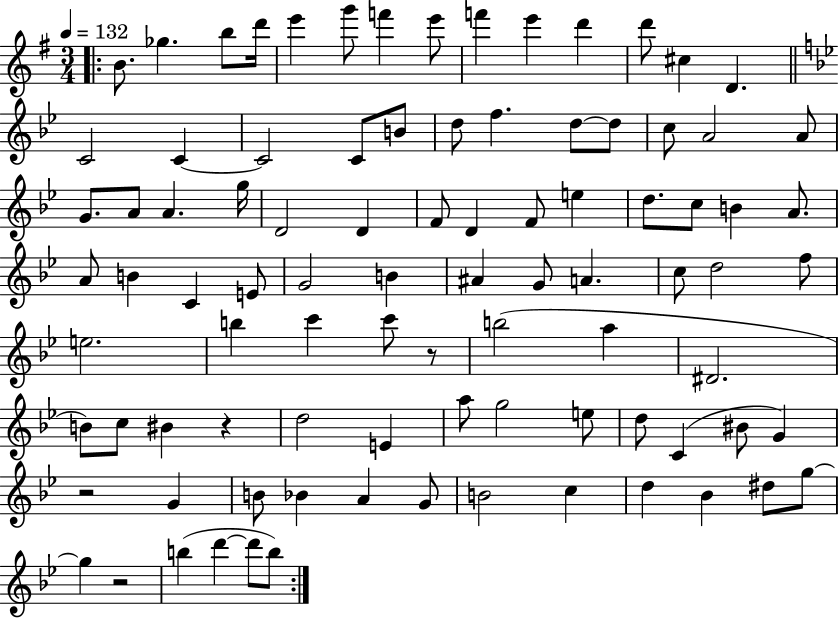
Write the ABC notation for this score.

X:1
T:
M:3/4
L:1/8
Q:1/4=132
K:G
|: B3/2 _g3 b d'/2 | e'2 g' =f'2 e' | =f'2 e'2 d'2 | d' ^c2 D3 ||
K:Bb
C4 C2- | C4 C =B | d f3 d- d | c A4 A |
G3/2 A A3 g/2 | D4 D2 | F D2 F =e2 | d3/2 c =B2 A3/2 |
A =B2 C2 =E | G4 =B2 | ^A2 G =A3 | c d4 f |
=e6 | =b2 c'2 c' z | (=b4 a2 | ^D6 |
=B) c ^B2 z2 | d4 =E2 | a g4 =e | d (C2 ^B G2) |
z4 G2 | =B _B2 A2 G | =B4 c2 | d2 B2 ^d g- |
g2 z4 | (=b2 d'2- d' =b) :|